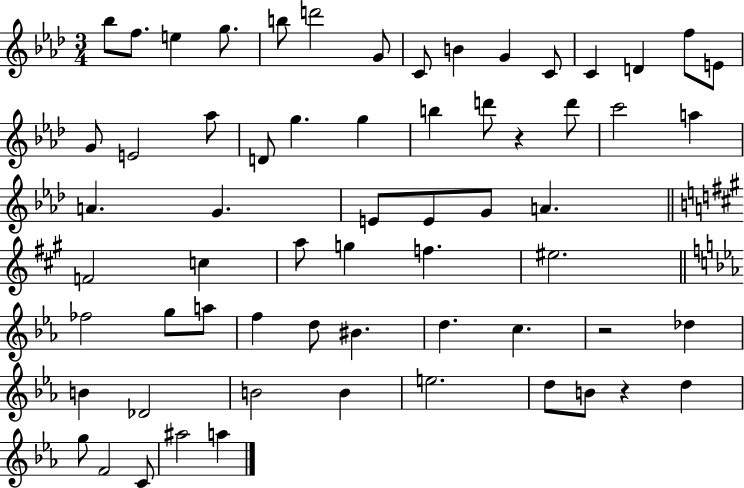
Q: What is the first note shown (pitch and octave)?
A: Bb5